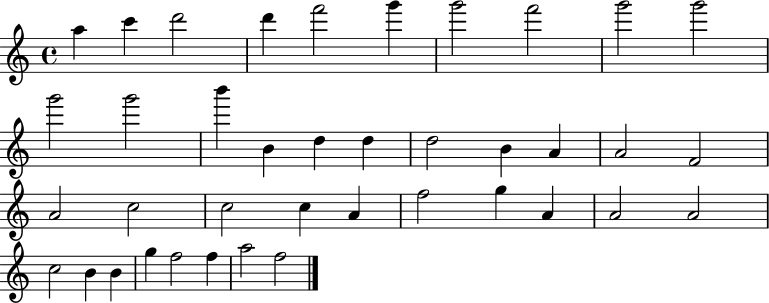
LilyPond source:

{
  \clef treble
  \time 4/4
  \defaultTimeSignature
  \key c \major
  a''4 c'''4 d'''2 | d'''4 f'''2 g'''4 | g'''2 f'''2 | g'''2 g'''2 | \break g'''2 g'''2 | b'''4 b'4 d''4 d''4 | d''2 b'4 a'4 | a'2 f'2 | \break a'2 c''2 | c''2 c''4 a'4 | f''2 g''4 a'4 | a'2 a'2 | \break c''2 b'4 b'4 | g''4 f''2 f''4 | a''2 f''2 | \bar "|."
}